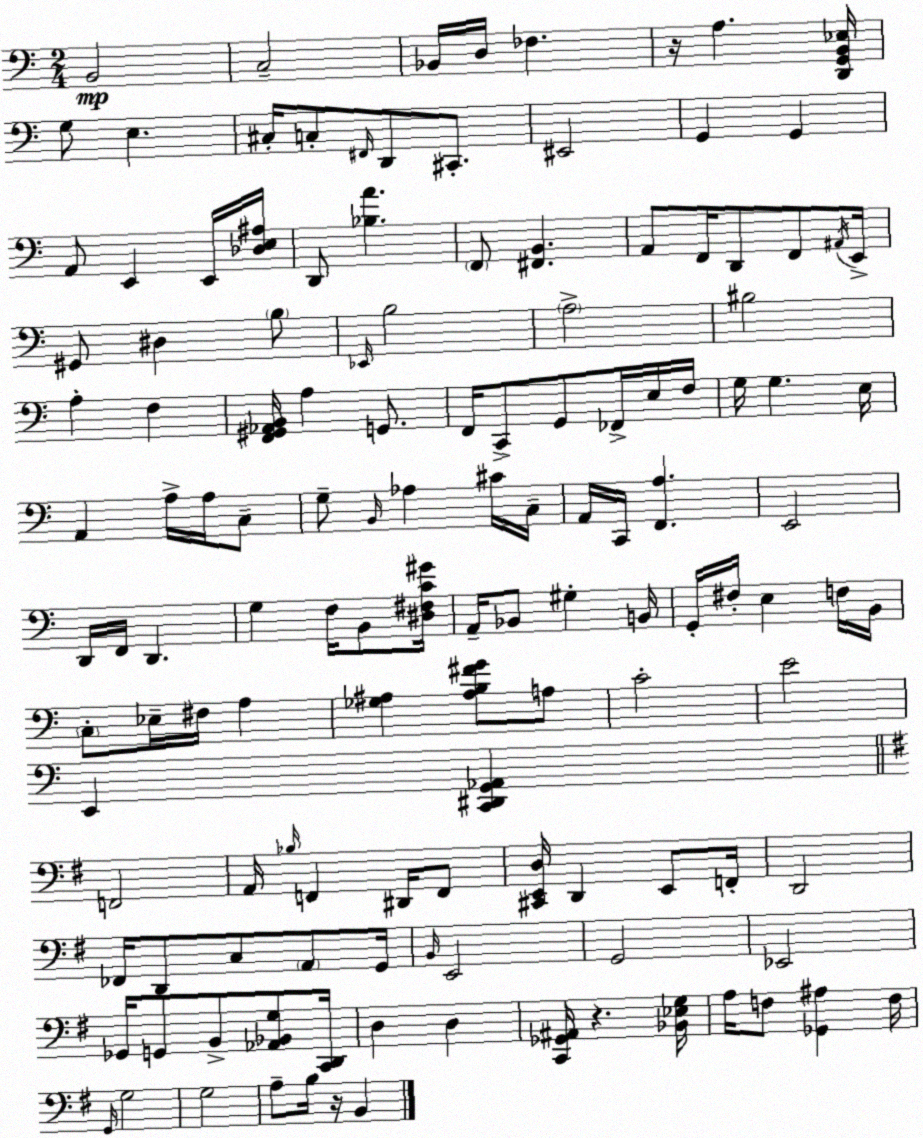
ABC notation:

X:1
T:
M:2/4
L:1/8
K:C clef=bass
!mp!B,,4 | !tenuto!C,4 | _B,,/2 D,/2 _F,3 | z/2 A,3 [D,,G,,B,,_E,]/2 |
G, E,3 | .^C,/2 .=C, {^F,,/2} D,, .^C,,3/2 | ^E,,4 | G,,2 G,,2 |
A,, E,,2 E,,/2 [_D,E,^A,]/2 | D,, [_B,A]3 | F,, [^F,,B,,]3 | A,, F,,/2 D,, F,, {/^A,,/2} !accent!E,,/2 |
^G,, ^D,2 B, | {_E,,/2} B,4 | !accent!A,4 | ^B,4 |
.A,2 F,2 | [F,,^G,,_A,,B,,]/2 =A,2 =G,,3/2 | F,,/2 !accent!C,, G,, !accent!_F,,/2 E,/2 =F,/2 | G,/2 G,3 E,/2 |
A,,2 !accent!A,/2 A,/2 !tenuto!C, | !tenuto!G, {B,,/2} _A,2 ^C/2 !tenuto!=C,/2 | A,,/2 C,,/2 [F,,A,]3 | E,,4 |
D,,/2 F,,/2 D,,3 | G,2 F,/2 B,, [^D,^F,C^G]/2 | !tenuto!A,,/2 _B,, .^G,2 =B,,/2 | .G,,/2 .^F,/2 E,2 =F,/2 B,,/2 |
.C, !tenuto!_E,/2 ^F,/2 A,2 | [_G,^A,]2 [^A,B,^F=G] =A, | .C4 | E4 |
E,,2 [C,,^D,,G,,_A,,]2 ||
K:G clef=bass
=F,,4 | A,,/2 {_B,/2} =F,,2 ^D,,/2 =F,, | [^C,,E,,D,]/2 D,,2 E,, .=F,,/2 | D,,4 |
_F,,/2 D,, C, A,, G,,/2 | {B,,/2} E,,4 | G,,4 | _E,,4 |
_G,,/2 =G,, !accent!B,, [_A,,_B,,=G,] [C,,D,,]/2 | D,2 D,2 | [C,,_G,,^A,,]/2 z3 [_B,,_E,=G,]/2 | A,/2 =F, [_G,,^A,]2 =F,/2 |
{G,,/2} G,4 | G,4 | !tenuto!A, B,/2 z/2 B,,2 |]